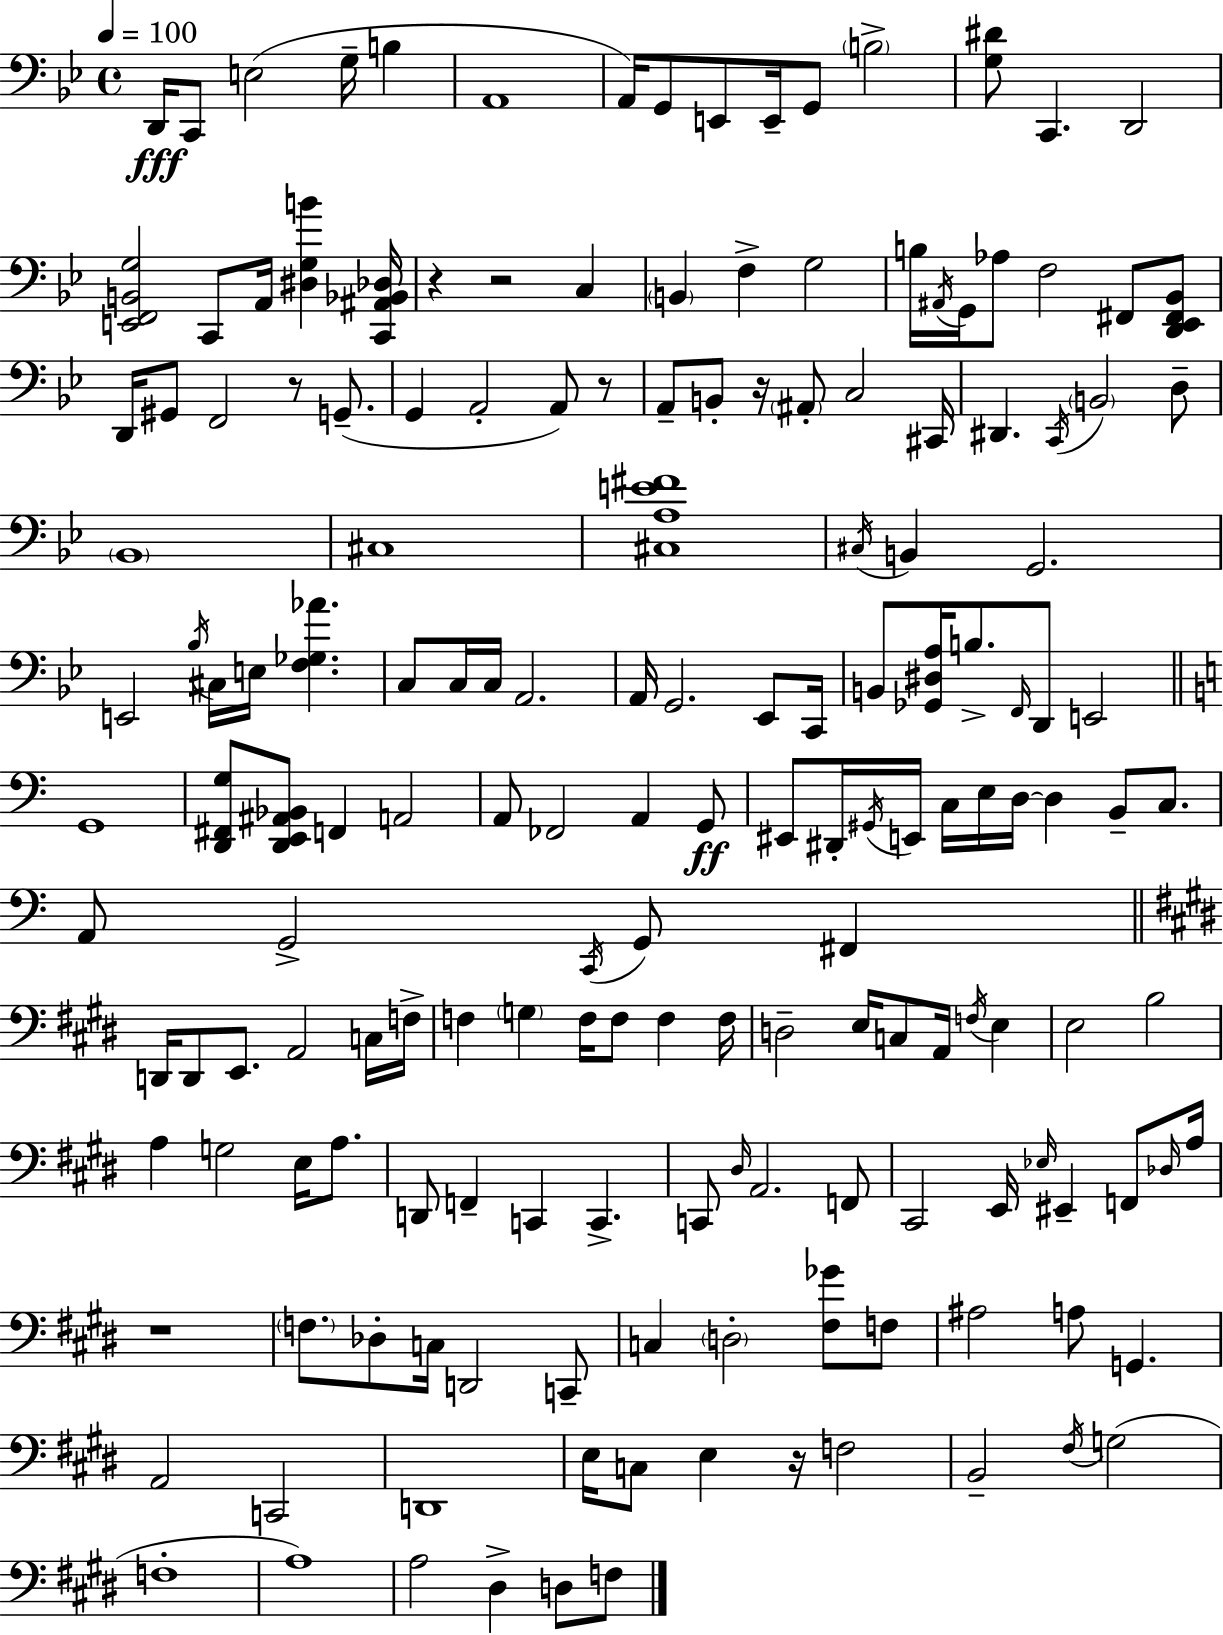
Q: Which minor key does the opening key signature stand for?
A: G minor